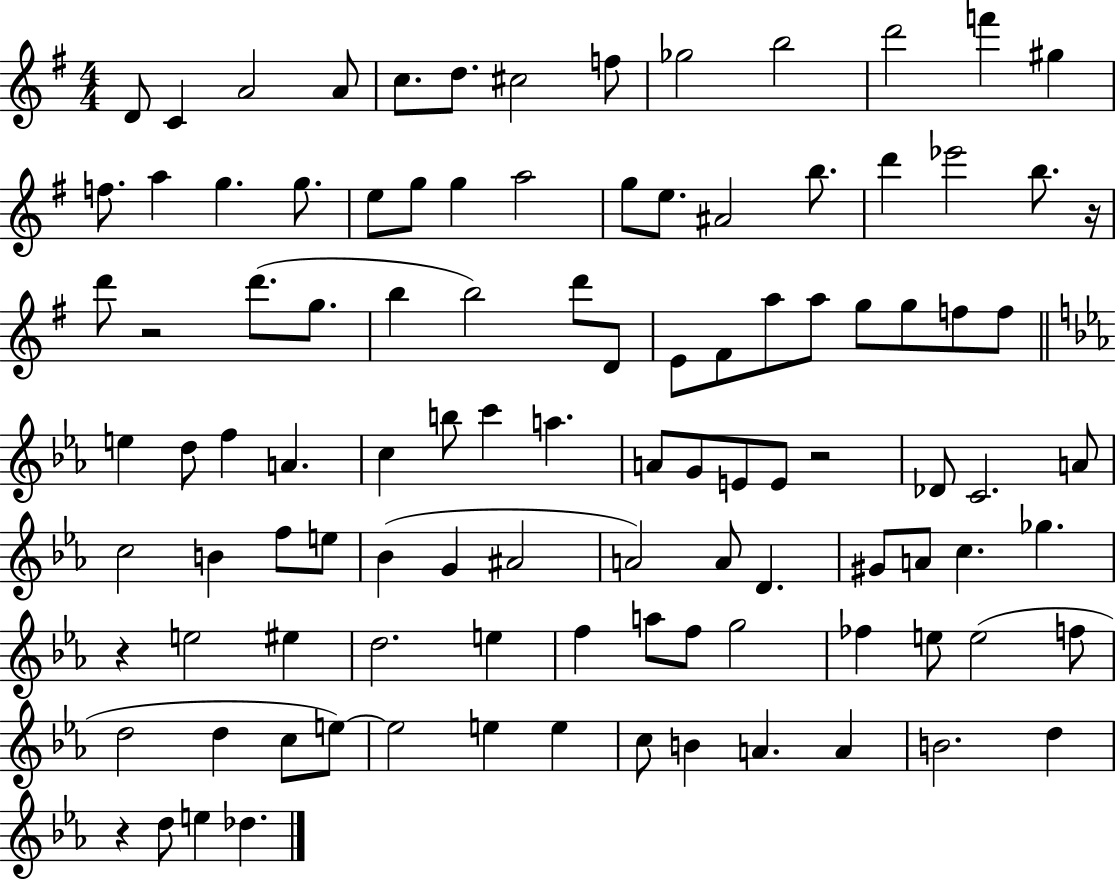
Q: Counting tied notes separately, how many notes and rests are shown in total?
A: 105